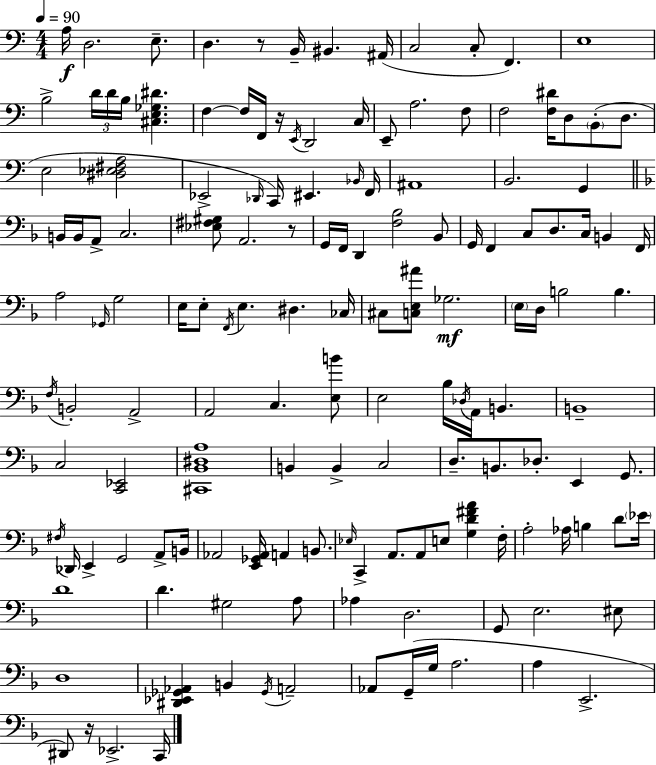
{
  \clef bass
  \numericTimeSignature
  \time 4/4
  \key c \major
  \tempo 4 = 90
  a16\f d2. e8.-- | d4. r8 b,16-- bis,4. ais,16( | c2 c8-. f,4.) | e1 | \break b2-> \tuplet 3/2 { d'16 d'16 b16 } <cis e ges dis'>4. | f4~ f16 f,16 r16 \acciaccatura { e,16 } d,2 c16 | e,8-- a2. f8 | f2 <f dis'>16 d8 \parenthesize b,8-.( d8. | \break e2 <dis ees fis a>2 | ees,2-> \grace { des,16 }) c,16 eis,4. \grace { bes,16 } f,16 | ais,1 | b,2. g,4 | \break \bar "||" \break \key f \major b,16 b,16 a,8-> c2. | <ees fis gis>8 a,2. r8 | g,16 f,16 d,4 <f bes>2 bes,8 | g,16 f,4 c8 d8. c16 b,4 f,16 | \break a2 \grace { ges,16 } g2 | e16 e8-. \acciaccatura { f,16 } e4. dis4. ces16 | cis8 <c e ais'>8 ges2.\mf | \parenthesize e16 d16 b2 b4. | \break \acciaccatura { f16 } b,2-. a,2-> | a,2 c4. <e b'>8 | e2 bes16 \acciaccatura { des16 } a,16 b,4. | b,1-- | \break c2 <c, ees,>2 | <cis, bes, dis a>1 | b,4 b,4-> c2 | d8.-- b,8. des8.-. e,4 g,8. | \break \acciaccatura { fis16 } des,16 e,4-> g,2 a,8-> b,16 | aes,2 <e, ges, aes,>16 a,4 b,8. | \grace { ees16 } c,4-> a,8. a,8 e8 <g d' fis' a'>4 f16-. | a2-. aes16 b4 d'8 \parenthesize ees'16 | \break d'1 | d'4. gis2 a8 | aes4 d2. | g,8 e2. eis8 | \break d1 | <dis, ees, ges, aes,>4 b,4 \acciaccatura { ges,16 } a,2-- | aes,8 g,16--( g16 a2. | a4 e,2.-> | \break dis,8) r16 ees,2.-> c,16 | \bar "|."
}